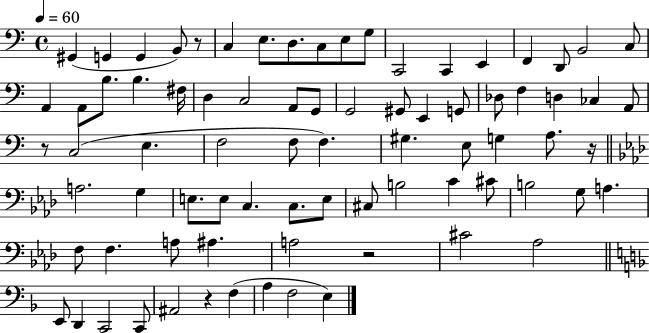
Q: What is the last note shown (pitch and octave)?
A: E3